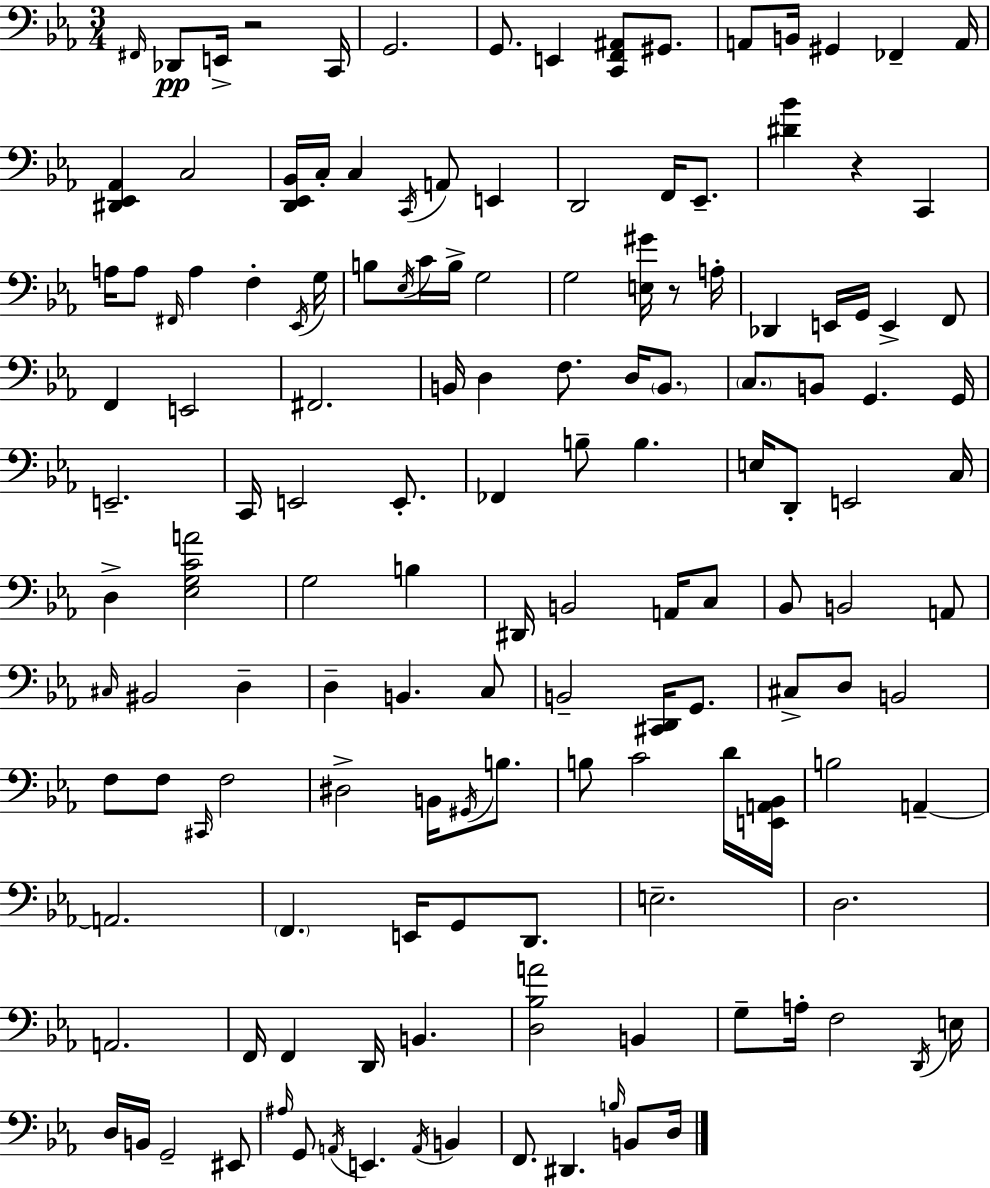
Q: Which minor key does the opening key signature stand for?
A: C minor